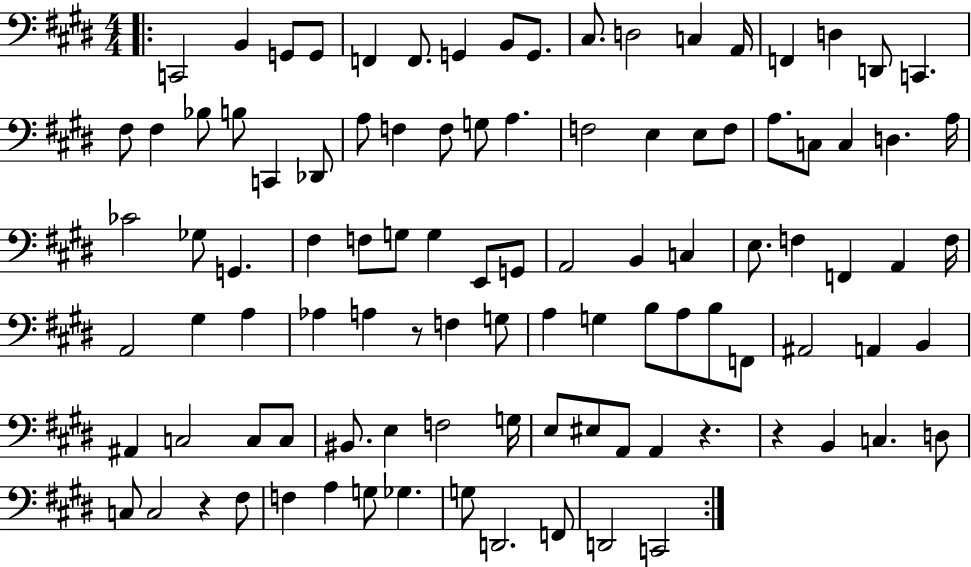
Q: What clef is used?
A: bass